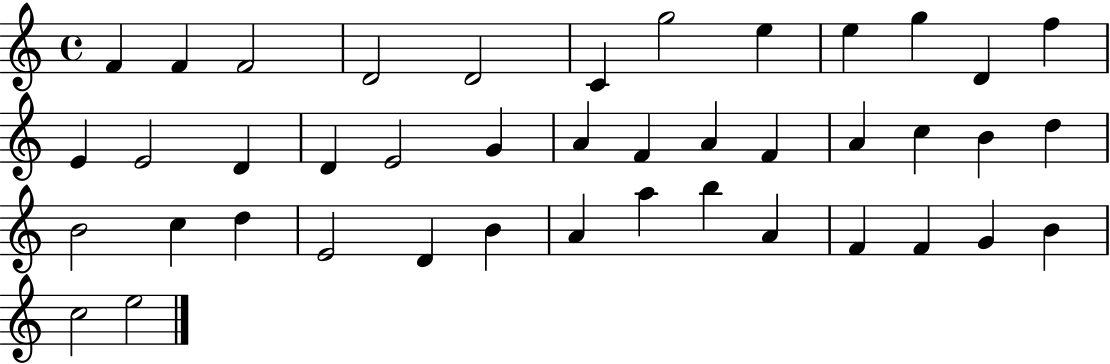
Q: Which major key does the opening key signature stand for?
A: C major